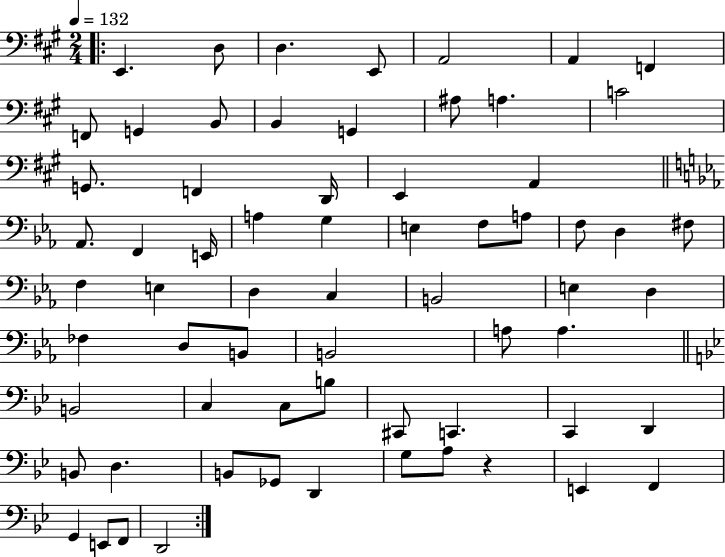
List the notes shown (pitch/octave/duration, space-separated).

E2/q. D3/e D3/q. E2/e A2/h A2/q F2/q F2/e G2/q B2/e B2/q G2/q A#3/e A3/q. C4/h G2/e. F2/q D2/s E2/q A2/q Ab2/e. F2/q E2/s A3/q G3/q E3/q F3/e A3/e F3/e D3/q F#3/e F3/q E3/q D3/q C3/q B2/h E3/q D3/q Fb3/q D3/e B2/e B2/h A3/e A3/q. B2/h C3/q C3/e B3/e C#2/e C2/q. C2/q D2/q B2/e D3/q. B2/e Gb2/e D2/q G3/e A3/e R/q E2/q F2/q G2/q E2/e F2/e D2/h